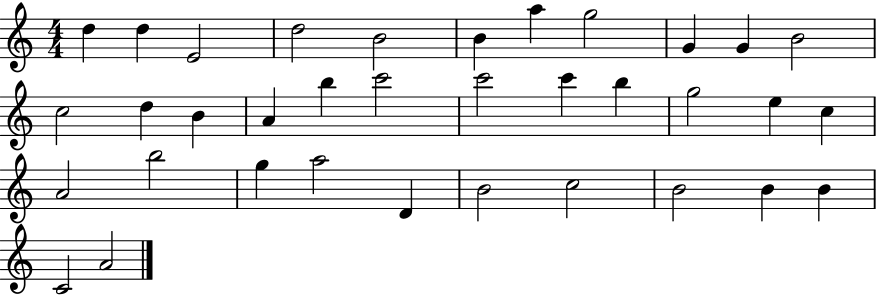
X:1
T:
M:4/4
L:1/8
K:C
d2 d2 E4 | d4 B4 | B2 a2 g4 | G2 G2 B4 |
c4 d2 B2 | A2 b2 c'4 | c'4 c'2 b2 | g4 e2 c2 |
A4 b4 | g2 a4 D2 | B4 c4 | B4 B2 B2 |
C4 A4 |]